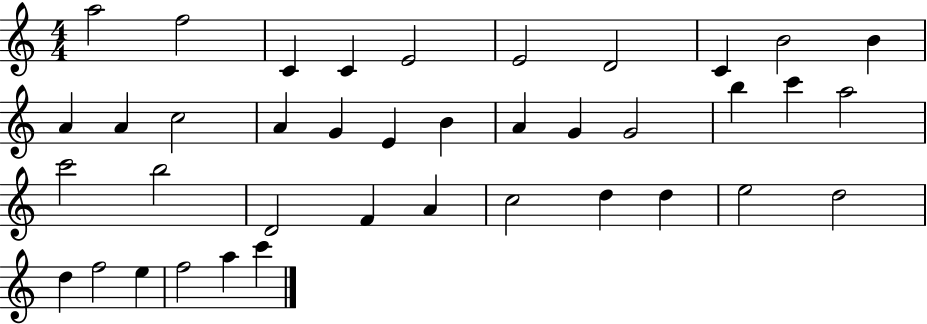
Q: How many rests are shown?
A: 0